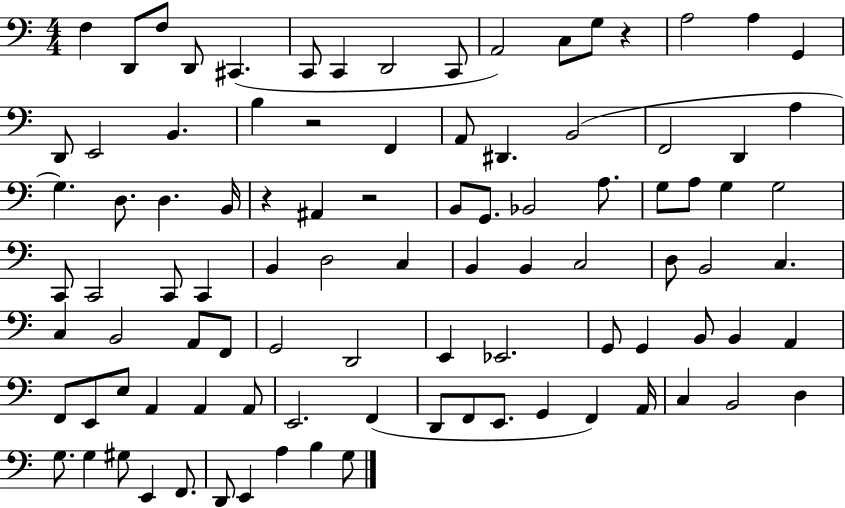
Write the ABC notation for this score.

X:1
T:
M:4/4
L:1/8
K:C clef=bass
F,2 D,, F, D,, (^C,,3 | C,, C,,2 D,,4 C,, | A,,4) C, G, z2 | A,4 A,2 G,,2 |
D,, E,,4 B,,3 | B,2 z4 F,,2 | A,, ^D,,3 (B,,4 | F,,4 D,,2 A,2 |
G,3) D,3/2 D,3 B,,/2 | z2 ^A,,2 z4 | B,, G,,3/2 _B,,4 A,3/2 | G, A, G,2 G,4 |
C,, C,,4 C,, C,,2 | B,,2 D,4 C,2 | B,,2 B,,2 C,4 | D, B,,4 C,3 |
C,2 B,,4 A,, F,, | G,,4 D,,4 | E,,2 _E,,6 | G,, G,,2 B,, B,,2 A,,2 |
F,, E,, E, A,,2 A,,2 A,, | E,,6 (F,,2 | D,, F,, E,,3/2 G,,2 F,,2) A,,/2 | C,2 B,,4 D,2 |
G,3/2 G,2 ^G, E,,2 F,,3/2 | D,, E,,2 A,2 B,2 G, |]